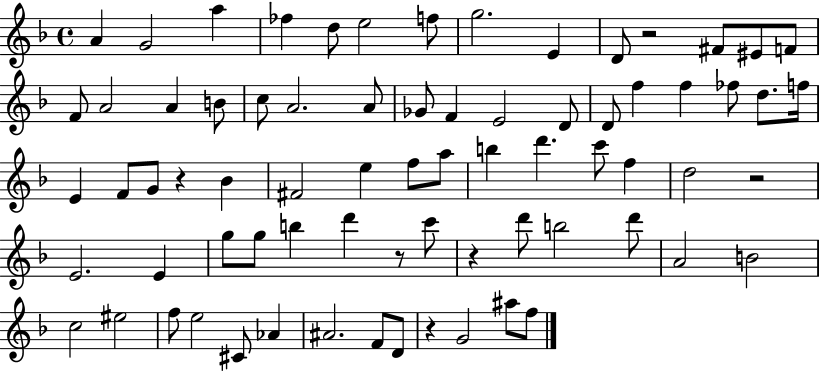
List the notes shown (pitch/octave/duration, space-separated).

A4/q G4/h A5/q Fb5/q D5/e E5/h F5/e G5/h. E4/q D4/e R/h F#4/e E#4/e F4/e F4/e A4/h A4/q B4/e C5/e A4/h. A4/e Gb4/e F4/q E4/h D4/e D4/e F5/q F5/q Fb5/e D5/e. F5/s E4/q F4/e G4/e R/q Bb4/q F#4/h E5/q F5/e A5/e B5/q D6/q. C6/e F5/q D5/h R/h E4/h. E4/q G5/e G5/e B5/q D6/q R/e C6/e R/q D6/e B5/h D6/e A4/h B4/h C5/h E#5/h F5/e E5/h C#4/e Ab4/q A#4/h. F4/e D4/e R/q G4/h A#5/e F5/e